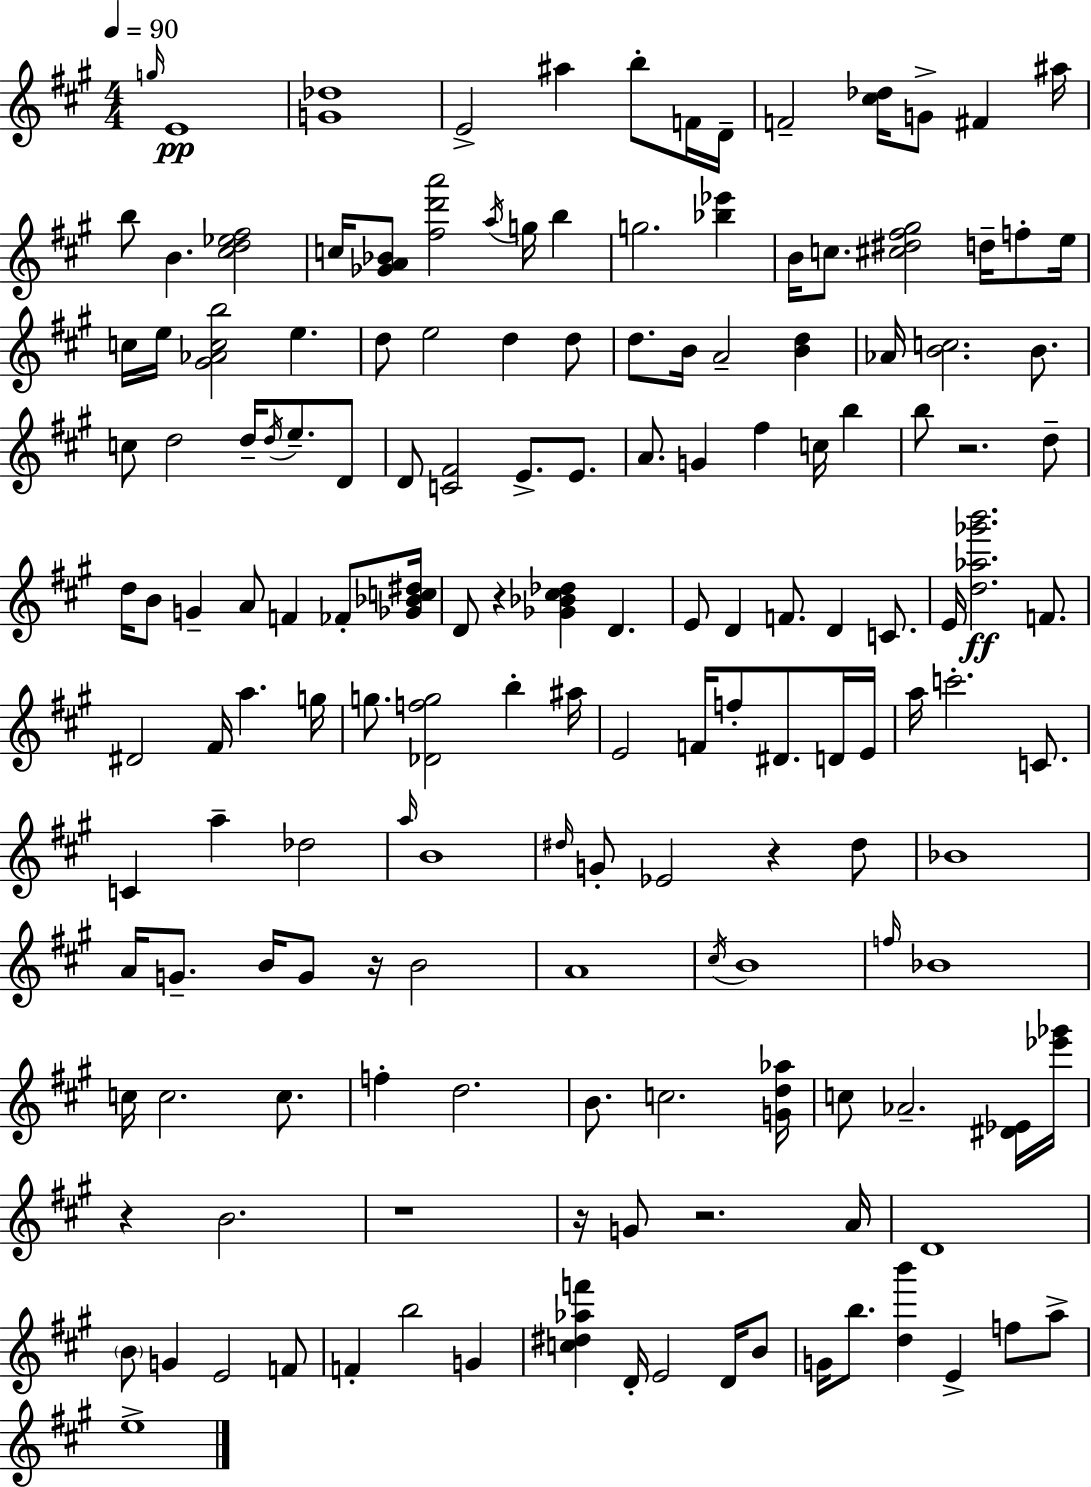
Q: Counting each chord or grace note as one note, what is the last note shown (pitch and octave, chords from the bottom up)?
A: E5